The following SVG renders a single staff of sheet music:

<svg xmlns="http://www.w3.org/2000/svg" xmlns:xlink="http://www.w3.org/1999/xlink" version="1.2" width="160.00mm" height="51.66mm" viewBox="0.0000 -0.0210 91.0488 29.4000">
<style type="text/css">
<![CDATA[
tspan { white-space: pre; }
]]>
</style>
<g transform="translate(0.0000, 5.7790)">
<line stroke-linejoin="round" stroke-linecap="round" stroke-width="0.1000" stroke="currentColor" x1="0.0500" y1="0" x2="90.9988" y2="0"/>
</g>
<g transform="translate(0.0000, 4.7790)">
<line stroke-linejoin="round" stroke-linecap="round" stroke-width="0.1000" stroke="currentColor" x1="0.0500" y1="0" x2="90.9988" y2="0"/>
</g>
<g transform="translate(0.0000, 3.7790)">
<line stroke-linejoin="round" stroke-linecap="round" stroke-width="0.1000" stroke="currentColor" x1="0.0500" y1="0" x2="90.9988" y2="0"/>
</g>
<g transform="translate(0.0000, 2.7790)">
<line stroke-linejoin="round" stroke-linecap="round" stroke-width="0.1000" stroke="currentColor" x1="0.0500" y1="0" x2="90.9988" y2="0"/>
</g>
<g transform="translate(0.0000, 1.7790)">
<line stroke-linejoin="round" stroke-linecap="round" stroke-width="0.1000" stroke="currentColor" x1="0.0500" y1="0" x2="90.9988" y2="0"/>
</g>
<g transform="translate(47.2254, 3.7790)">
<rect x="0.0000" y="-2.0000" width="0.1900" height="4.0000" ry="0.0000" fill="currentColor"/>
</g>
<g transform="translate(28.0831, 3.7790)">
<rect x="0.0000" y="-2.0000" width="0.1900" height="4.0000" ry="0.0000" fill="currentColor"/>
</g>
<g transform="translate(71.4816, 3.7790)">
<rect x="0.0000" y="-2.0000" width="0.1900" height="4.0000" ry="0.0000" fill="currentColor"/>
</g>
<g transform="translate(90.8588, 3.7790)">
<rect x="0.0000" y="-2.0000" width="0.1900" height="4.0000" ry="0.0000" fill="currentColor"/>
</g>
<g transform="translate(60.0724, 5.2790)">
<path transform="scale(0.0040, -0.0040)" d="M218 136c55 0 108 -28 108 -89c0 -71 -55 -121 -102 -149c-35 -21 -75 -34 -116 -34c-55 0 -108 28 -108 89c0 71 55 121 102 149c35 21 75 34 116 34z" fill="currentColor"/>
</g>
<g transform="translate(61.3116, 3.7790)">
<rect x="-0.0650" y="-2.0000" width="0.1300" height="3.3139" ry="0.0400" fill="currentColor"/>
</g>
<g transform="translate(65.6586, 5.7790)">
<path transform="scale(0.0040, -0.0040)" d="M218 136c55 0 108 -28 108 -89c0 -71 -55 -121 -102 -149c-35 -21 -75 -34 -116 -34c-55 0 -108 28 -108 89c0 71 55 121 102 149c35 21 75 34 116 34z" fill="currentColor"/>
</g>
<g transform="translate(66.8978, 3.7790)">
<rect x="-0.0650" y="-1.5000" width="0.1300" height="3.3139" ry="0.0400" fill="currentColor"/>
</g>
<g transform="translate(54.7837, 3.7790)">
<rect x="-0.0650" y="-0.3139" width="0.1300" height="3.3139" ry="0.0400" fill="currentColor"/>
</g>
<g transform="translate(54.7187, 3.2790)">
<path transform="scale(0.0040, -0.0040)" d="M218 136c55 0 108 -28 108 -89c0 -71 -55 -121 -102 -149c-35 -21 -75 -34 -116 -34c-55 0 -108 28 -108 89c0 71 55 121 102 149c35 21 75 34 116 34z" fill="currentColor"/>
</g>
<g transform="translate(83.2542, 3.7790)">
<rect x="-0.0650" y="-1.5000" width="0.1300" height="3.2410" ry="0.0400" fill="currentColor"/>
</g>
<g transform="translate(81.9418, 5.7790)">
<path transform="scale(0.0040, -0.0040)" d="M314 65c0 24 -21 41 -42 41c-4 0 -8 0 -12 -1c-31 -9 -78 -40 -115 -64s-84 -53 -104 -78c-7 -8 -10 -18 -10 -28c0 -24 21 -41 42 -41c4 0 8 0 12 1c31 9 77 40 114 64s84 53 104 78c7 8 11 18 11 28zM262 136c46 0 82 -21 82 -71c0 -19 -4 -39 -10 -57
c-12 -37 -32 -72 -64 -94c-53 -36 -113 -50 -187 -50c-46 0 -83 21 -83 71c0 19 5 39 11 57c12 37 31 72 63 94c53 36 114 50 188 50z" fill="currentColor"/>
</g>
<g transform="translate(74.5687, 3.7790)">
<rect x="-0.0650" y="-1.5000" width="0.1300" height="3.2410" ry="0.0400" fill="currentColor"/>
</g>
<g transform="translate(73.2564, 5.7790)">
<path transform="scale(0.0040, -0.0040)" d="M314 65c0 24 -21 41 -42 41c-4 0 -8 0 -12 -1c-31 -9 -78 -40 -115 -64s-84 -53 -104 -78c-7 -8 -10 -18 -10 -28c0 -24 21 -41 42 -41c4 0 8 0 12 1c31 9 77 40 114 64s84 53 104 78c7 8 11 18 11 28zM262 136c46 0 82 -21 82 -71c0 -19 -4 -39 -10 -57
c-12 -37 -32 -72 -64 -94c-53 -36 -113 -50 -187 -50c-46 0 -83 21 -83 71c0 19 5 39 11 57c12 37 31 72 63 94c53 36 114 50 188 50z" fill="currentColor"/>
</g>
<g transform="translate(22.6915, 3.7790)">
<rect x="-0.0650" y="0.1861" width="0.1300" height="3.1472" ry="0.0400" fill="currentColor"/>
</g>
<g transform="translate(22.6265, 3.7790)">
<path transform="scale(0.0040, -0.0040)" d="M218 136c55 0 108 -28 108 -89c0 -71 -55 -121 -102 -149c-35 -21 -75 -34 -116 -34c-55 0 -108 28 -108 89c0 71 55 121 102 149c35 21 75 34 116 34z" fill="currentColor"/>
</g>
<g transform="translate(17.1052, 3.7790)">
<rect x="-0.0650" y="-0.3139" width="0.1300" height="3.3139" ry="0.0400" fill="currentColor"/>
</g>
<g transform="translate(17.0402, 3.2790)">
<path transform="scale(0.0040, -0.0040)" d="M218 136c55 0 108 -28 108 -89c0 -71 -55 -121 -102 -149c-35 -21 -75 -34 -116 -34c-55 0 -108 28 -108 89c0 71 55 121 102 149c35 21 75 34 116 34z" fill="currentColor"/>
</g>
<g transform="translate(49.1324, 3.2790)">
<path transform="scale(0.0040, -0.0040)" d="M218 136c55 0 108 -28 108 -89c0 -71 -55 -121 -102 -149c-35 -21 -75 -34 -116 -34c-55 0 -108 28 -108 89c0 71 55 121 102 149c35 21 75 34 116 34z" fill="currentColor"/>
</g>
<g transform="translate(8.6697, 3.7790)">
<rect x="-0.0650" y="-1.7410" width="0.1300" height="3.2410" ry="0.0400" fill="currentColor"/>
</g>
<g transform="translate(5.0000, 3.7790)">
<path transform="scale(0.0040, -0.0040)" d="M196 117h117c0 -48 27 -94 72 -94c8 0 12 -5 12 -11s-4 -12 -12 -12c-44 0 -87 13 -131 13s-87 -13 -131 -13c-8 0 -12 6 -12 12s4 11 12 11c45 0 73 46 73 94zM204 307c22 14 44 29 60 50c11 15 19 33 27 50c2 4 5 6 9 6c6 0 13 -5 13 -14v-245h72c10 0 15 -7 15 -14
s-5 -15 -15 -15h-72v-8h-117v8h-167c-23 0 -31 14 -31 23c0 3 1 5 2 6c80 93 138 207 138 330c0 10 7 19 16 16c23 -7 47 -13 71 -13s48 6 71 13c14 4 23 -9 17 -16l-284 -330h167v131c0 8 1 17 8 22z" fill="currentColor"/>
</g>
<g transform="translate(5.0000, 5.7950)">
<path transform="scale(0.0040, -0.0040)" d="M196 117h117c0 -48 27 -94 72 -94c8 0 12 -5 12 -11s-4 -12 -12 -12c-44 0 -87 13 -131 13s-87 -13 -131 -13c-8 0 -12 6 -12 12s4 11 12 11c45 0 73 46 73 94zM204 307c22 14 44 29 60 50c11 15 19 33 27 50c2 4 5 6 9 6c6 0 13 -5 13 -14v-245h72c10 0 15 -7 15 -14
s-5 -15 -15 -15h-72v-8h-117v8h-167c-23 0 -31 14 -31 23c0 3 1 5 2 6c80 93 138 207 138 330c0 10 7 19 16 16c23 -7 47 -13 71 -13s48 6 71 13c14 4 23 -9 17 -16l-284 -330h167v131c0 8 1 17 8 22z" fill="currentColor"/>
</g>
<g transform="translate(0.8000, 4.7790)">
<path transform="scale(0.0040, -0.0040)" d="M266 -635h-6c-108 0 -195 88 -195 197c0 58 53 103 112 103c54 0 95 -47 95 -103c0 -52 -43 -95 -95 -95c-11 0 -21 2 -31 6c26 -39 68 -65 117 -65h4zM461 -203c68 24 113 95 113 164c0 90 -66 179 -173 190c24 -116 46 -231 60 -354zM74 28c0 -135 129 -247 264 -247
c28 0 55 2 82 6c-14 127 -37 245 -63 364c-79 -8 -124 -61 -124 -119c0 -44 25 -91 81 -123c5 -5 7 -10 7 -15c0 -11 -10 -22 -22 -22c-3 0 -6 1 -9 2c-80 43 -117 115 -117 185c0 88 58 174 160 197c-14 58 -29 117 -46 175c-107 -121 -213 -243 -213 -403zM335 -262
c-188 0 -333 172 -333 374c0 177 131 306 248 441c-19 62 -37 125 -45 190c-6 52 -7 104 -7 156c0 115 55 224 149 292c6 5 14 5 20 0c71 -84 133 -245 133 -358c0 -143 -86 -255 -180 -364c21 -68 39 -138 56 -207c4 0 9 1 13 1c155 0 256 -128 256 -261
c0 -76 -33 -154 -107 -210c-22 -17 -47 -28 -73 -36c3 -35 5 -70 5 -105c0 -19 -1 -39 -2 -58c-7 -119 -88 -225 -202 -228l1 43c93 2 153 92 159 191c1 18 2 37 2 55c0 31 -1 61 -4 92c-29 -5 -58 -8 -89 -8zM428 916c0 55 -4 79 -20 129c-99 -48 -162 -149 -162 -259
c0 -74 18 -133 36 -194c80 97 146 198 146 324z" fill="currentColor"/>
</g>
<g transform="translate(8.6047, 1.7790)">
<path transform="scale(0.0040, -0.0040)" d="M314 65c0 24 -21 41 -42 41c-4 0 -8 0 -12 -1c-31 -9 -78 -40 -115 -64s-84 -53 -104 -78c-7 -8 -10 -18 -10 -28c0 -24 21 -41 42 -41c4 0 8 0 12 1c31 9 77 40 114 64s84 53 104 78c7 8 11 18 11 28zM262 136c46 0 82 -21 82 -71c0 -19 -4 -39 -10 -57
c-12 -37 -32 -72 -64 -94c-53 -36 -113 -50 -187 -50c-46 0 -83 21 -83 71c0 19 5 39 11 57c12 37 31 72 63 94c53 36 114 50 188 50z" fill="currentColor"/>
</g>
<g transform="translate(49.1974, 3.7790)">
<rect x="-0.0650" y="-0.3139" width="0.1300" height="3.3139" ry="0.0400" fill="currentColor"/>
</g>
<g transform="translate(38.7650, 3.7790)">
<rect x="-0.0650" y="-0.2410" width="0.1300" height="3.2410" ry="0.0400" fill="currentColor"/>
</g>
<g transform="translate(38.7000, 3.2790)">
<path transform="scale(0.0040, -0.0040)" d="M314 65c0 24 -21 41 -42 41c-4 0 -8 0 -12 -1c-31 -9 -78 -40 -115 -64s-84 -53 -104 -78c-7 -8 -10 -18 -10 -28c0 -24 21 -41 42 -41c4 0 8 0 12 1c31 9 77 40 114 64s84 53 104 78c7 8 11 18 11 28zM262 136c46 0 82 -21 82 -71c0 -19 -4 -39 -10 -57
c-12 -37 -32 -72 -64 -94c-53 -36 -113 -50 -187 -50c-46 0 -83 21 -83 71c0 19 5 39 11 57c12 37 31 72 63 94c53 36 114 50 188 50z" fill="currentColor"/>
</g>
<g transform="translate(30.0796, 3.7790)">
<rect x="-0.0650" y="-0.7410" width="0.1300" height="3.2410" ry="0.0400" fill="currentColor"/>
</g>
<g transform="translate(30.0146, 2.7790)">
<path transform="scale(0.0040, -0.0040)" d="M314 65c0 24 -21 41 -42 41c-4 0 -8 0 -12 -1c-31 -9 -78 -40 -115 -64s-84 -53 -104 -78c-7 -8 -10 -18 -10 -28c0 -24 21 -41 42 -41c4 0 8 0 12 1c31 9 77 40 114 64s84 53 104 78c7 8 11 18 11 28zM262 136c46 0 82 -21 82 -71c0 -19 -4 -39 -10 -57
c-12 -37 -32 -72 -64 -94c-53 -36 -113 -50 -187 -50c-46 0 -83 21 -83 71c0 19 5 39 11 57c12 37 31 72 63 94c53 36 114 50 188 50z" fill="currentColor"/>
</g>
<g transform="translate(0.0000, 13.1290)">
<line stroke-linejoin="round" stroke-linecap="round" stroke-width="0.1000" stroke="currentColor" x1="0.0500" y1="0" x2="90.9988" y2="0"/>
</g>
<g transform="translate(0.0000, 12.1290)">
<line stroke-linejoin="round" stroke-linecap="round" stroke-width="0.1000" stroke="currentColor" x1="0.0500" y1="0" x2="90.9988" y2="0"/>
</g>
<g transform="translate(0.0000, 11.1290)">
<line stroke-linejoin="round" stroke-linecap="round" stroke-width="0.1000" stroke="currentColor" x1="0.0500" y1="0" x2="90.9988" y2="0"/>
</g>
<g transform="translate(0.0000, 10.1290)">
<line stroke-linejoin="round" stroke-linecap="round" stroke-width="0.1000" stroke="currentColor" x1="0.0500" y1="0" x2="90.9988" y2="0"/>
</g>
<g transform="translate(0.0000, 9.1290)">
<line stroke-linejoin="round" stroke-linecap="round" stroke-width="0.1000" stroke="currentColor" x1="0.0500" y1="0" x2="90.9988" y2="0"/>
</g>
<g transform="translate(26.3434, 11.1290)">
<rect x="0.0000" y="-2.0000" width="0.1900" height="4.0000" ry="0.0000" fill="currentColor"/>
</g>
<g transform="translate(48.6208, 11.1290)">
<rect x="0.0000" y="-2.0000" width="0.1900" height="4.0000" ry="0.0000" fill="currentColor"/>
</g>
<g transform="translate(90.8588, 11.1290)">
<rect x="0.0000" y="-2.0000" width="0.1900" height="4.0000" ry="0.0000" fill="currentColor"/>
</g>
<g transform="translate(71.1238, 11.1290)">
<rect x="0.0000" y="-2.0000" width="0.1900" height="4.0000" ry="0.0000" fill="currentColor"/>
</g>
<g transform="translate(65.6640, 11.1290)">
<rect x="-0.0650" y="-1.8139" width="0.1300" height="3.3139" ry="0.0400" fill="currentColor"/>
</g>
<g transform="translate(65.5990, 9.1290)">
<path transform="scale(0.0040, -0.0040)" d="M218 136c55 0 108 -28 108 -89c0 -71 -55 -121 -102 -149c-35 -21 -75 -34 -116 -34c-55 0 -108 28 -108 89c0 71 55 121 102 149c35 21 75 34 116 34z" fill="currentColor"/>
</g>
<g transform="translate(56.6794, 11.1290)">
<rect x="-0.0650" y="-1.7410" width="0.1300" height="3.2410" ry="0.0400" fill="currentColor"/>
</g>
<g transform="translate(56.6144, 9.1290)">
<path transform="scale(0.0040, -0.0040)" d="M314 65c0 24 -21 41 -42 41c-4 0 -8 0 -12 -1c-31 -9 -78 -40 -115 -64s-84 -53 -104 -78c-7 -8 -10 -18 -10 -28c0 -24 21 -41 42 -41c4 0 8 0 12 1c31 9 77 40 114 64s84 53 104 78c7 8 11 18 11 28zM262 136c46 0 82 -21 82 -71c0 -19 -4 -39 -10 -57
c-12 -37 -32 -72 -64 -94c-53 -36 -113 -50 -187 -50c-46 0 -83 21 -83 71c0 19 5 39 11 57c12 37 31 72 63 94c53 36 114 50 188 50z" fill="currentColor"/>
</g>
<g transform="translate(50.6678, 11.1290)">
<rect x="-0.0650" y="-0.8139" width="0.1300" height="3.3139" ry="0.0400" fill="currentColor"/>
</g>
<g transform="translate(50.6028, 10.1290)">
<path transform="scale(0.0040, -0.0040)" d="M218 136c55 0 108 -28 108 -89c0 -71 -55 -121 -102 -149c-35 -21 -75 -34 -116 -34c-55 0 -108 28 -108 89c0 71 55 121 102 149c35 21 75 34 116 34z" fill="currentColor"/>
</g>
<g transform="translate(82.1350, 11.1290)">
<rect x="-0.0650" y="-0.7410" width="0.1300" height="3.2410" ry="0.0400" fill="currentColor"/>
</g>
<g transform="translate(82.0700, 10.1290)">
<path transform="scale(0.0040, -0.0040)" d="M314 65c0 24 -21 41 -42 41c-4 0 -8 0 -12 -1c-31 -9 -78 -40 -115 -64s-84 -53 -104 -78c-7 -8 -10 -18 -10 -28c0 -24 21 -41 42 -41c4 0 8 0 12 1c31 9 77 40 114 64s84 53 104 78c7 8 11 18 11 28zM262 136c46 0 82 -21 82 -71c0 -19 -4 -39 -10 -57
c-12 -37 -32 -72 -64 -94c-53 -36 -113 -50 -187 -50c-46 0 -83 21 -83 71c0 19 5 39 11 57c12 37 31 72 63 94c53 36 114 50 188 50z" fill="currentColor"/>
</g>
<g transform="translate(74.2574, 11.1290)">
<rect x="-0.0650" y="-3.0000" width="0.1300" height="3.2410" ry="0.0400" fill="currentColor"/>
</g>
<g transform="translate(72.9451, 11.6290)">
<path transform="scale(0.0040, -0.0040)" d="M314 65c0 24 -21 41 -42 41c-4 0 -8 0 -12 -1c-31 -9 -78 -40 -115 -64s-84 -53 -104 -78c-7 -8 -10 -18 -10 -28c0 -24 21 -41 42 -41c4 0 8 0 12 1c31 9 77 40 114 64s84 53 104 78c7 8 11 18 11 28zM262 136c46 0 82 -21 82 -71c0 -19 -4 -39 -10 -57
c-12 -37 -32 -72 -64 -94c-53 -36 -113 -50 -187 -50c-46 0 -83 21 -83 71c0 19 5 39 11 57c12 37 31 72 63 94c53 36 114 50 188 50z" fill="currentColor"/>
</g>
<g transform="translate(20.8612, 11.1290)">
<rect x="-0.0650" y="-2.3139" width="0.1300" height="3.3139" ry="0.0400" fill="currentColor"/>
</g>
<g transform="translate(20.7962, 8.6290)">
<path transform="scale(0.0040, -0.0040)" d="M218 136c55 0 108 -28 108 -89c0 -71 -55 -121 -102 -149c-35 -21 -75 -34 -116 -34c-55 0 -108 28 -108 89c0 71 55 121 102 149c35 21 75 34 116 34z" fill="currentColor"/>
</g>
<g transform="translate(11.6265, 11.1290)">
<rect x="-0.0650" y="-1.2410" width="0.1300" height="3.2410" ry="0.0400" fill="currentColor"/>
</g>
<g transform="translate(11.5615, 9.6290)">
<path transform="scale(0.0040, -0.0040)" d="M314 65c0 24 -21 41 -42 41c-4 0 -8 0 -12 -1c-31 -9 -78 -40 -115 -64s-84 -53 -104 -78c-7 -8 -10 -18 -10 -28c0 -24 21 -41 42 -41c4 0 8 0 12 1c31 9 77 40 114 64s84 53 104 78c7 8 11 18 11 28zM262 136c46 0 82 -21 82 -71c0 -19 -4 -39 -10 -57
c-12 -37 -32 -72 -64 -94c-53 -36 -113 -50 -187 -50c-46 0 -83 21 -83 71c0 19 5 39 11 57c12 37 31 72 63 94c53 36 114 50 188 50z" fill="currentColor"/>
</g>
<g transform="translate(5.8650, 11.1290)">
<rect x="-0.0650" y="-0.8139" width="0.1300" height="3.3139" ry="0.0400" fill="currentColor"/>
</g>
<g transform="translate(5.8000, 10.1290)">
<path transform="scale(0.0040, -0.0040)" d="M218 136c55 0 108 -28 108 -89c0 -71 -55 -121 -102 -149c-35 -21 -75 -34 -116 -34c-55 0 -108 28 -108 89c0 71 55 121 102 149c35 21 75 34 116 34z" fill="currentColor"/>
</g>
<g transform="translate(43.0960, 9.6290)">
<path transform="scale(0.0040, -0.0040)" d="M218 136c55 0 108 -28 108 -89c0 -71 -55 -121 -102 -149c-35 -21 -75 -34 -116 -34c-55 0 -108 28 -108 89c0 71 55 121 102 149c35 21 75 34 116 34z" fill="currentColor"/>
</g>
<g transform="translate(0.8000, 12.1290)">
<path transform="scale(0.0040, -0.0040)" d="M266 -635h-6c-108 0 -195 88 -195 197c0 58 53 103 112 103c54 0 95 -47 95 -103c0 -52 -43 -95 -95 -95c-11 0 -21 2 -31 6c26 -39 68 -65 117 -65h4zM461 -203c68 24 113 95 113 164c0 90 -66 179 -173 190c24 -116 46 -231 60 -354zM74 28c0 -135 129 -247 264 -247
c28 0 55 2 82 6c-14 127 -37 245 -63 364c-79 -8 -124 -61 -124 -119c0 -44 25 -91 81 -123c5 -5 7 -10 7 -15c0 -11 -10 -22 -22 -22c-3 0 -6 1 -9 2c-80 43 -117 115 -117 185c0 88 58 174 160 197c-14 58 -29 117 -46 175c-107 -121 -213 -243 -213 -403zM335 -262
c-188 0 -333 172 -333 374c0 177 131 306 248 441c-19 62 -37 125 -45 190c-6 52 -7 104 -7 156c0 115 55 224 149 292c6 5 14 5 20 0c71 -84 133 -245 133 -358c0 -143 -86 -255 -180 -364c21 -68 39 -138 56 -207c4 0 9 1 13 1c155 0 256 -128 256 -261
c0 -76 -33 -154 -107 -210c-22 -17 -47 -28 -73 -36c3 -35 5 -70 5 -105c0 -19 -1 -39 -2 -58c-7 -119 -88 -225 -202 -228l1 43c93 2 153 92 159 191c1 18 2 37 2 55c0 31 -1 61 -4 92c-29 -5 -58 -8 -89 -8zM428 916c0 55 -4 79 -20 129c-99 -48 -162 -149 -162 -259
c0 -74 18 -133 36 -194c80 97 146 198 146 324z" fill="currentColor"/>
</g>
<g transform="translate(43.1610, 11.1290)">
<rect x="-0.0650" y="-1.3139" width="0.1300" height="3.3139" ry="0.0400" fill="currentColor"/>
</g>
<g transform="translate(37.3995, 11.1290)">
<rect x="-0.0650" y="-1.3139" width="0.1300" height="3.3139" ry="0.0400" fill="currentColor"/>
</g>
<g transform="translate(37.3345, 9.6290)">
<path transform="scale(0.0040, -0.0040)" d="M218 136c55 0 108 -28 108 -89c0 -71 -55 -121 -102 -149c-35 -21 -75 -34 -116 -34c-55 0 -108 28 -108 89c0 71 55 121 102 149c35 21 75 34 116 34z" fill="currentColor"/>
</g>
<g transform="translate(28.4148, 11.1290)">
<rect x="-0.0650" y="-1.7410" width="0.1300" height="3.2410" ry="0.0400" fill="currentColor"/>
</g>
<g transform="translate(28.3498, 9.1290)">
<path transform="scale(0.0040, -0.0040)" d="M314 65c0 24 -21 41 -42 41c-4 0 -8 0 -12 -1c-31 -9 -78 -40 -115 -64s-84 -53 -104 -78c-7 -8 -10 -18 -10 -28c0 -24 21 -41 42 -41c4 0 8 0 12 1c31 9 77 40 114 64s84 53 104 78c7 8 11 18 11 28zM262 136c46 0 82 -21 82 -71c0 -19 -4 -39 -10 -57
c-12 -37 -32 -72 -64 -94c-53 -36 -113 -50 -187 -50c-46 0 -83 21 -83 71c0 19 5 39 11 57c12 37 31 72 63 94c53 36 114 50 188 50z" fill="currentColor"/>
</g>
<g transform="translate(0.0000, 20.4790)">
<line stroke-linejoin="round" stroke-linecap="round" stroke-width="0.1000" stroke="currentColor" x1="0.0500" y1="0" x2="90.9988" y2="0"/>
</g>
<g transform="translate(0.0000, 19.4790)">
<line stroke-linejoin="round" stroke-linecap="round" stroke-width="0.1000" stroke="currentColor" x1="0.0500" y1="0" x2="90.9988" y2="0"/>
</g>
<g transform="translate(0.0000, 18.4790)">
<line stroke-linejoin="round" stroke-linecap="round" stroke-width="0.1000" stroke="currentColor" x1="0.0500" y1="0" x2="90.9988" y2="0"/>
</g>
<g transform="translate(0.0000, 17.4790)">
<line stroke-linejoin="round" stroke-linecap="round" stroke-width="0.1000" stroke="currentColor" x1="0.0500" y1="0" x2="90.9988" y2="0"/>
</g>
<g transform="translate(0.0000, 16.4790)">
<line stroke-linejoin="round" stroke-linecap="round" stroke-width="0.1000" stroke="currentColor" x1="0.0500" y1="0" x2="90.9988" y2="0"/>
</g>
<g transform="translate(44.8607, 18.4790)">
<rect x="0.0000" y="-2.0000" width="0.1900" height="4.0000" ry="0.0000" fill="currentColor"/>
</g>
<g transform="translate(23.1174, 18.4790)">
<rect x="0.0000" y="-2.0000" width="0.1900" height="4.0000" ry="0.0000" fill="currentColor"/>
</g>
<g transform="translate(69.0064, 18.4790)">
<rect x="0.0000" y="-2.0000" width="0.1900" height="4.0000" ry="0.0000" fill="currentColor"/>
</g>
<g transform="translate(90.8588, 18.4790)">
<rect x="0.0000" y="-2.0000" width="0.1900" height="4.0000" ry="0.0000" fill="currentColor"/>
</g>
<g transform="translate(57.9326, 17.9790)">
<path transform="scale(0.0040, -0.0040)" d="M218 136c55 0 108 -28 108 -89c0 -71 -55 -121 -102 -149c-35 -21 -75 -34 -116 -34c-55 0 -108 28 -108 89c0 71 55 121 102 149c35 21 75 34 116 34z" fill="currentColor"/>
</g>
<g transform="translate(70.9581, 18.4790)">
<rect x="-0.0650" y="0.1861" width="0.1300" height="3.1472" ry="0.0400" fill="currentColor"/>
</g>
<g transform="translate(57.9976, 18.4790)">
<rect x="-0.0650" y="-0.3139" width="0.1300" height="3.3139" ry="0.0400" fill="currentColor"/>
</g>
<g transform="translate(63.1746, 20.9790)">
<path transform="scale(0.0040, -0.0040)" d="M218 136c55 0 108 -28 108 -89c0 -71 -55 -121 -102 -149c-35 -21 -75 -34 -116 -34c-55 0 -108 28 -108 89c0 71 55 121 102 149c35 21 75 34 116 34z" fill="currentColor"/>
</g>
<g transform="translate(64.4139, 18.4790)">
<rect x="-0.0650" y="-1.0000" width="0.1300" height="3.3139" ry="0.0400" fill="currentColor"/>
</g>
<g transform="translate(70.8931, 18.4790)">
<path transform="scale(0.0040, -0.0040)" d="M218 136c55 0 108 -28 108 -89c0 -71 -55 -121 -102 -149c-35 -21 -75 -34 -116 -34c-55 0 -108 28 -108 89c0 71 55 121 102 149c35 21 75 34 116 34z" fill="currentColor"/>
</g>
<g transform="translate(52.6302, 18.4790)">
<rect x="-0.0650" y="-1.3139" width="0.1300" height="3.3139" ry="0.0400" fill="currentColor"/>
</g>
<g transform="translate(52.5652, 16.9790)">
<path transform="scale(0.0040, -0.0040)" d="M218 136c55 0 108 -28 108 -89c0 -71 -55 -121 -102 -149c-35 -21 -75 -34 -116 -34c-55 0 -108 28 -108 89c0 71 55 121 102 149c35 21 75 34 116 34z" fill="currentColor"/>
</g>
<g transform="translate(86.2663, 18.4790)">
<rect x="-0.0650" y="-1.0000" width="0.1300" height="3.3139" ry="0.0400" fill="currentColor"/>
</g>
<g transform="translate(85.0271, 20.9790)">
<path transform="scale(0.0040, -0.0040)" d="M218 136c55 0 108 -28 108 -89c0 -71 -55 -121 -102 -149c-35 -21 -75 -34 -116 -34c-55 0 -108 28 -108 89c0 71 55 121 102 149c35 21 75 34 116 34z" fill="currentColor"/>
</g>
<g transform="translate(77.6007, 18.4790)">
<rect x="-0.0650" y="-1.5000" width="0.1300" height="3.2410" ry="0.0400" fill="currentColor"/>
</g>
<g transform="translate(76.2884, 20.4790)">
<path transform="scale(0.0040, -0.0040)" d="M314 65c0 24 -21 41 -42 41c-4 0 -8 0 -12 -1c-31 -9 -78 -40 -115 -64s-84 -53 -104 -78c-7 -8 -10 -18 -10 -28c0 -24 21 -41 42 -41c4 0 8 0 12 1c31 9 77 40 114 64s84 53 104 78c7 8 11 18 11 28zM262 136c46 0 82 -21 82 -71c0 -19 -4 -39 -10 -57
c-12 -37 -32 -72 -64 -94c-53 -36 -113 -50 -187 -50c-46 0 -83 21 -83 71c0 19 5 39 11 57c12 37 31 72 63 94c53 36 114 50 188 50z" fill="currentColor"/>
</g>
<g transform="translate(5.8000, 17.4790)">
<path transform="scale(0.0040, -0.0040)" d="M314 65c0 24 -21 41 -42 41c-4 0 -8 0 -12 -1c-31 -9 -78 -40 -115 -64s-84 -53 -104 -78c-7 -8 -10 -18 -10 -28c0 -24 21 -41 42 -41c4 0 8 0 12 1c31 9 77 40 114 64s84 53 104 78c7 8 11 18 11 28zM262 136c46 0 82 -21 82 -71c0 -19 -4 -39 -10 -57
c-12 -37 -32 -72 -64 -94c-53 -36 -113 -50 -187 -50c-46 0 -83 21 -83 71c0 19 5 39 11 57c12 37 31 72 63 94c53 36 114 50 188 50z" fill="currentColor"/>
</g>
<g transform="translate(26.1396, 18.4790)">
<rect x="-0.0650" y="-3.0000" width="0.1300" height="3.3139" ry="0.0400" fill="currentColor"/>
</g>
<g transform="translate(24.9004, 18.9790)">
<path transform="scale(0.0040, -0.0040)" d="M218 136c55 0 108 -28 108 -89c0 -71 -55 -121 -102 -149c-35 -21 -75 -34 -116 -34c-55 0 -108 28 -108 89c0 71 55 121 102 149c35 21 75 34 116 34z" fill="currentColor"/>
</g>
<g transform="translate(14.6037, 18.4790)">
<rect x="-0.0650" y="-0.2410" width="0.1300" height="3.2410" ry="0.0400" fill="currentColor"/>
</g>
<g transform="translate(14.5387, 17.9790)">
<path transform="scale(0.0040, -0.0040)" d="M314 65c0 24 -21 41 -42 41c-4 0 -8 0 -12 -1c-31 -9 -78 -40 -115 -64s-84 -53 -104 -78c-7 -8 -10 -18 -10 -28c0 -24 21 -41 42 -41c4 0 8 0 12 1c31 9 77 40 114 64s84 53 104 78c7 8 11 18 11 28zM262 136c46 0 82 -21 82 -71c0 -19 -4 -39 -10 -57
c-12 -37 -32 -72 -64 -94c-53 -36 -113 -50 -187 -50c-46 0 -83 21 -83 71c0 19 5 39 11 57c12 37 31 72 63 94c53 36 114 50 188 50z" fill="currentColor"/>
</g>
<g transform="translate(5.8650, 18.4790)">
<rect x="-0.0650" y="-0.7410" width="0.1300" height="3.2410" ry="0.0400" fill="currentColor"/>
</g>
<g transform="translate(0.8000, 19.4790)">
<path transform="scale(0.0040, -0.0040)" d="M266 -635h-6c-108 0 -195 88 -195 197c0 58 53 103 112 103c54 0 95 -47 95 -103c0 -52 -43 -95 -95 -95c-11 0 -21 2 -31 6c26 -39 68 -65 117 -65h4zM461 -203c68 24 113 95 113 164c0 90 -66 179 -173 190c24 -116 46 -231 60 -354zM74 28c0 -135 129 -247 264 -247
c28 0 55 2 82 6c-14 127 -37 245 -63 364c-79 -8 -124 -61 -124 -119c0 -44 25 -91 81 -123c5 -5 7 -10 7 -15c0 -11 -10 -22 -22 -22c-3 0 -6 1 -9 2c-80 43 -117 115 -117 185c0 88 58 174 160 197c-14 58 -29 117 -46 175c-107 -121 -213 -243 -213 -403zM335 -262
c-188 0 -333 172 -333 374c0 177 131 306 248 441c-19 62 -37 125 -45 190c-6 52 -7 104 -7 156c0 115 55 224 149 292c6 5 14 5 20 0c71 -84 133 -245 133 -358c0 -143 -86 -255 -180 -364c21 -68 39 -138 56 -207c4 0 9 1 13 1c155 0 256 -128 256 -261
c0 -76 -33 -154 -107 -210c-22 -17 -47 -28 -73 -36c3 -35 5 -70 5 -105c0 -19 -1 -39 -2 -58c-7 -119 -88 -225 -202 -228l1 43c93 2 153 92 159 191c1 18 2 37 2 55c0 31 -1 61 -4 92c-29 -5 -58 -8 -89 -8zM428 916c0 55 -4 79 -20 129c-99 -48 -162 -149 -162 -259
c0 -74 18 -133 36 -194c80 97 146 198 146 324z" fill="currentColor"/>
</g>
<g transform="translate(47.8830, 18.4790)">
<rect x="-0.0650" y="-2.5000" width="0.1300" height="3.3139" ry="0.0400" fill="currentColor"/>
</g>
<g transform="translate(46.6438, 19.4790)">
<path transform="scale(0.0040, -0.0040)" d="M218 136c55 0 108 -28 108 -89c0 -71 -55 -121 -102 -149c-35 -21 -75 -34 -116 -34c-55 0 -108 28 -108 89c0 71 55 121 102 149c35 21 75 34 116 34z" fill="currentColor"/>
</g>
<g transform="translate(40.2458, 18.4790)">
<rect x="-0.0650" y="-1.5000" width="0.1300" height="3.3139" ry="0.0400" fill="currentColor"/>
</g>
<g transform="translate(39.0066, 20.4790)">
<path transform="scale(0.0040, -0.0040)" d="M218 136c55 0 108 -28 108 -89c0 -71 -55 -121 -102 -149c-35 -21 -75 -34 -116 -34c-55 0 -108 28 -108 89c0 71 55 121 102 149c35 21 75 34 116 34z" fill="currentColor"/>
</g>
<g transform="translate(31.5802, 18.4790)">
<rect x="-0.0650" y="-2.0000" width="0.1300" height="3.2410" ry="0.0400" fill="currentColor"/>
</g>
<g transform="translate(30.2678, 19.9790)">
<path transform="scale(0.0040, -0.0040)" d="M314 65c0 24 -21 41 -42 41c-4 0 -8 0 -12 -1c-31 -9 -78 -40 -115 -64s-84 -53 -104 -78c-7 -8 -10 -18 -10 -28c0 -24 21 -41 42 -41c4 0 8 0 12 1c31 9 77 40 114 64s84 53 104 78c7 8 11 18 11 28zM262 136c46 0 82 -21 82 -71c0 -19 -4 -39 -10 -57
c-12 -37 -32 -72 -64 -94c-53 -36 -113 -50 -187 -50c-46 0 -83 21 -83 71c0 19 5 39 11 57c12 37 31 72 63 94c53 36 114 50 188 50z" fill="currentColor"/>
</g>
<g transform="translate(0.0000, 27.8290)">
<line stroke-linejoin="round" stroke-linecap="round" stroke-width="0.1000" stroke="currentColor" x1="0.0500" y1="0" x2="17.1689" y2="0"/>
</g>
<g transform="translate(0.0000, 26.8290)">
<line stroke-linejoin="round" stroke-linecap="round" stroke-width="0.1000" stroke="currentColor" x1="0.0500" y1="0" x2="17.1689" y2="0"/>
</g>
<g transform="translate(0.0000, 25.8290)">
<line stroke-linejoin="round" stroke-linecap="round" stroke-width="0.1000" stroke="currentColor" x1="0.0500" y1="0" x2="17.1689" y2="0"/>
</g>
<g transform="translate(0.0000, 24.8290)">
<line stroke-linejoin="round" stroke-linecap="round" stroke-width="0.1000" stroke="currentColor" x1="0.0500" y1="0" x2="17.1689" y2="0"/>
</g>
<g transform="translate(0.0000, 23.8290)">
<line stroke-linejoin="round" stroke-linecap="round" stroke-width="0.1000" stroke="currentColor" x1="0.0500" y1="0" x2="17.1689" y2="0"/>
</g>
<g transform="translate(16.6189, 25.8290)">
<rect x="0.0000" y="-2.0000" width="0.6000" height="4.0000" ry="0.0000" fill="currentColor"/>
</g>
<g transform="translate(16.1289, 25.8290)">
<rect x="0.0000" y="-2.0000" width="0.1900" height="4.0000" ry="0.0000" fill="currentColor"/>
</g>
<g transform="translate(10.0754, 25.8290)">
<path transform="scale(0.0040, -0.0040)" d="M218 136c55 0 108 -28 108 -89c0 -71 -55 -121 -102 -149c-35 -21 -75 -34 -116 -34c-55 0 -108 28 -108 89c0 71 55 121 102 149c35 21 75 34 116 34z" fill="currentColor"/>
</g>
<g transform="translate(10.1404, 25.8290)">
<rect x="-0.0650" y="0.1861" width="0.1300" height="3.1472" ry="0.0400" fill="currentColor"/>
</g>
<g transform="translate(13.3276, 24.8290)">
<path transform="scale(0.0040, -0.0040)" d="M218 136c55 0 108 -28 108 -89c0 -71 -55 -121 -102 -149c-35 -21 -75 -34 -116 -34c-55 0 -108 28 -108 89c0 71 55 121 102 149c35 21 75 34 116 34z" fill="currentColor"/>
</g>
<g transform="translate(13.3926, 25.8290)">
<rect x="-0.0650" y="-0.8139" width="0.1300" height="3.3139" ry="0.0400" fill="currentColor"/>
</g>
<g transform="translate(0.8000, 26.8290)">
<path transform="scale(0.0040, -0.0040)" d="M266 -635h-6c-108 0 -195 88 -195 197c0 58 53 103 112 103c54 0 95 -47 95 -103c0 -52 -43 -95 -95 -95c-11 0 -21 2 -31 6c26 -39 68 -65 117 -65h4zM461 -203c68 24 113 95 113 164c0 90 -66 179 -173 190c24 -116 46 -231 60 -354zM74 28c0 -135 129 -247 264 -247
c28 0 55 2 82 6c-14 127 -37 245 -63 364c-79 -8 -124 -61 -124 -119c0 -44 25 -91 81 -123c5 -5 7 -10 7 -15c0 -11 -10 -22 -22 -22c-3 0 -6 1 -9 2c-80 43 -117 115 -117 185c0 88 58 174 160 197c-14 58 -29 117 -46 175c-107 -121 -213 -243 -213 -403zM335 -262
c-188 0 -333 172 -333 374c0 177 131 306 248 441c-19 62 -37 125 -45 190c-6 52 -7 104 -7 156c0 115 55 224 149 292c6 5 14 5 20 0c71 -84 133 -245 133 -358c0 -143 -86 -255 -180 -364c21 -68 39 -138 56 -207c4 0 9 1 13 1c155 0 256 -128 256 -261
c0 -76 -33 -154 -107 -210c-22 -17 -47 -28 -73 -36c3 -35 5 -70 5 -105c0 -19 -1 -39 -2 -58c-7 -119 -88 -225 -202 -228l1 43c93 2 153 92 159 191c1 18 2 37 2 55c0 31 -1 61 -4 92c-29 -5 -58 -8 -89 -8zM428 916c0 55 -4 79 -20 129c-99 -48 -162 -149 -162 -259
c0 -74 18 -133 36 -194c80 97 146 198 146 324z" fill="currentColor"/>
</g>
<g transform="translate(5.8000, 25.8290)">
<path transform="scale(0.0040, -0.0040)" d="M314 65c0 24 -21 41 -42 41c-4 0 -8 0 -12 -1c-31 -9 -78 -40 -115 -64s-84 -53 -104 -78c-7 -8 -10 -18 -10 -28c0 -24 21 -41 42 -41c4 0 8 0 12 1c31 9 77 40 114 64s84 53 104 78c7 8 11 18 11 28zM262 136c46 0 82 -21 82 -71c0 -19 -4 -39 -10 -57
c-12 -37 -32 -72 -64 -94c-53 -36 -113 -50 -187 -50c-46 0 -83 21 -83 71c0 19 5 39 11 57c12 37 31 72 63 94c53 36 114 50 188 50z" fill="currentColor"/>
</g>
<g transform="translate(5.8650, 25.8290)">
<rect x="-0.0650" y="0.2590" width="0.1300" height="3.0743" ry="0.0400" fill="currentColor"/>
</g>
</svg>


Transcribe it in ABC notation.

X:1
T:
M:4/4
L:1/8
K:C
f4 c2 B2 | d4 c4 | c2 c2 F2 E2 | E4 E4 |
d2 e4 g2 | f4 e2 e2 | d2 f4 f2 | A4 d4 |
d4 c4 | A2 F4 E2 | G2 e2 c2 D2 | B2 E4 D2 |
B4 B2 d2 |]